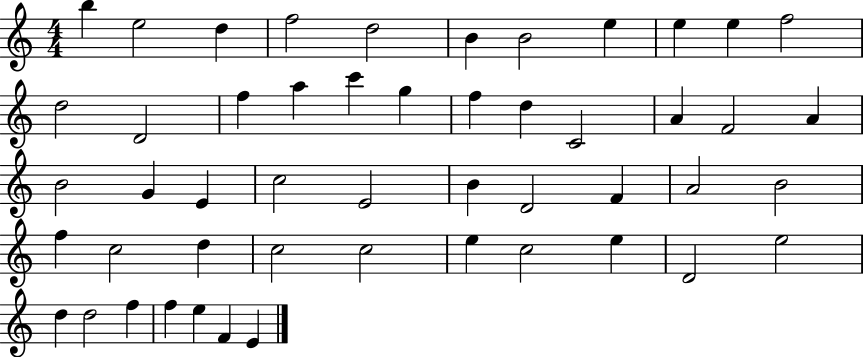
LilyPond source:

{
  \clef treble
  \numericTimeSignature
  \time 4/4
  \key c \major
  b''4 e''2 d''4 | f''2 d''2 | b'4 b'2 e''4 | e''4 e''4 f''2 | \break d''2 d'2 | f''4 a''4 c'''4 g''4 | f''4 d''4 c'2 | a'4 f'2 a'4 | \break b'2 g'4 e'4 | c''2 e'2 | b'4 d'2 f'4 | a'2 b'2 | \break f''4 c''2 d''4 | c''2 c''2 | e''4 c''2 e''4 | d'2 e''2 | \break d''4 d''2 f''4 | f''4 e''4 f'4 e'4 | \bar "|."
}